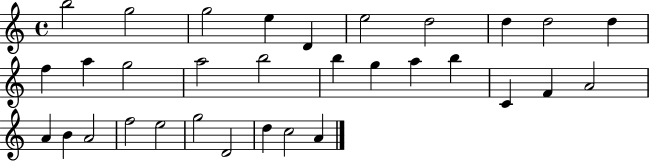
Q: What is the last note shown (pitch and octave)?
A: A4